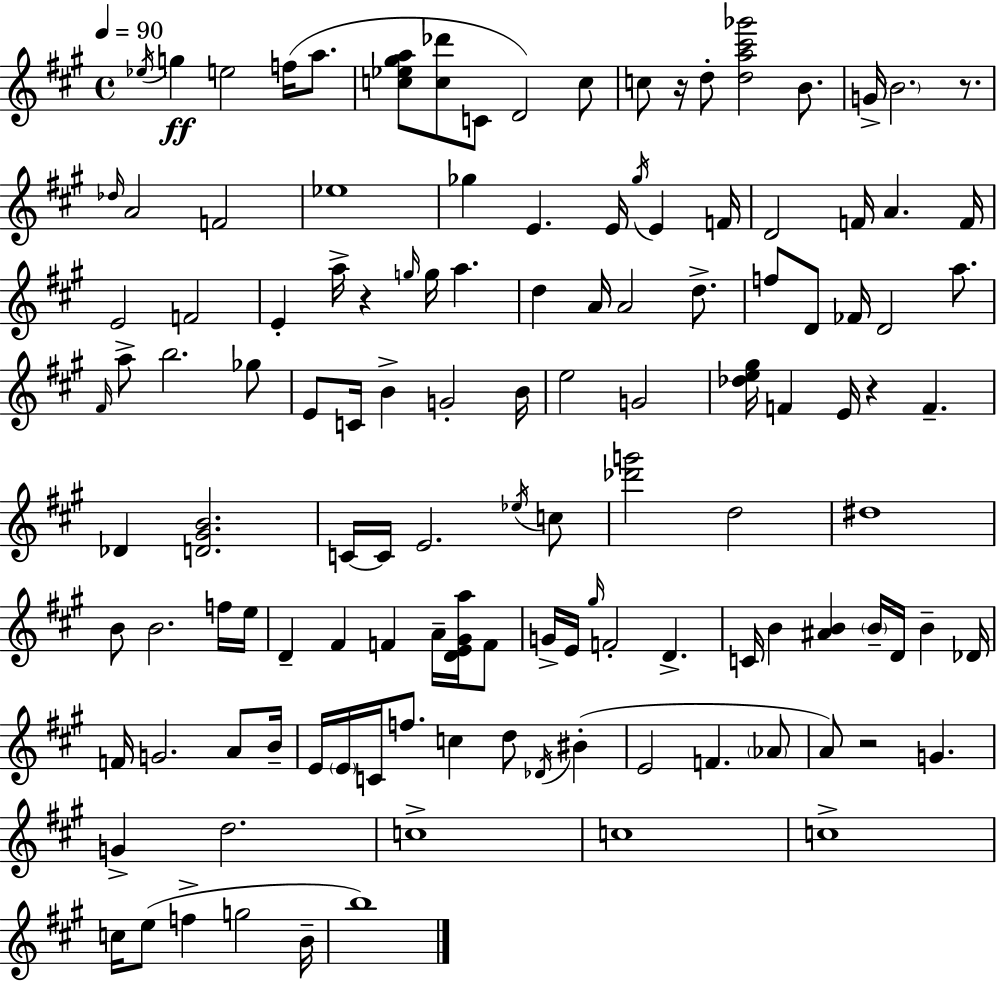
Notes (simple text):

{Eb5/s} G5/q E5/h F5/s A5/e. [C5,Eb5,G#5,A5]/e [C5,Db6]/e C4/e D4/h C5/e C5/e R/s D5/e [D5,A5,C#6,Gb6]/h B4/e. G4/s B4/h. R/e. {Db5/s} A4/h F4/h Eb5/w Gb5/q E4/q. E4/s {Gb5/s} E4/q F4/s D4/h F4/s A4/q. F4/s E4/h F4/h E4/q A5/s R/q {G5/s} G5/s A5/q. D5/q A4/s A4/h D5/e. F5/e D4/e Fb4/s D4/h A5/e. {F#4/s} A5/e B5/h. Gb5/e E4/e C4/s B4/q G4/h B4/s E5/h G4/h [Db5,E5,G#5]/s F4/q E4/s R/q F4/q. Db4/q [D4,G#4,B4]/h. C4/s C4/s E4/h. {Eb5/s} C5/e [Db6,G6]/h D5/h D#5/w B4/e B4/h. F5/s E5/s D4/q F#4/q F4/q A4/s [D4,E4,G#4,A5]/s F4/e G4/s E4/s {G#5/s} F4/h D4/q. C4/s B4/q [A#4,B4]/q B4/s D4/s B4/q Db4/s F4/s G4/h. A4/e B4/s E4/s E4/s C4/s F5/e. C5/q D5/e {Db4/s} B#4/q E4/h F4/q. Ab4/e A4/e R/h G4/q. G4/q D5/h. C5/w C5/w C5/w C5/s E5/e F5/q G5/h B4/s B5/w